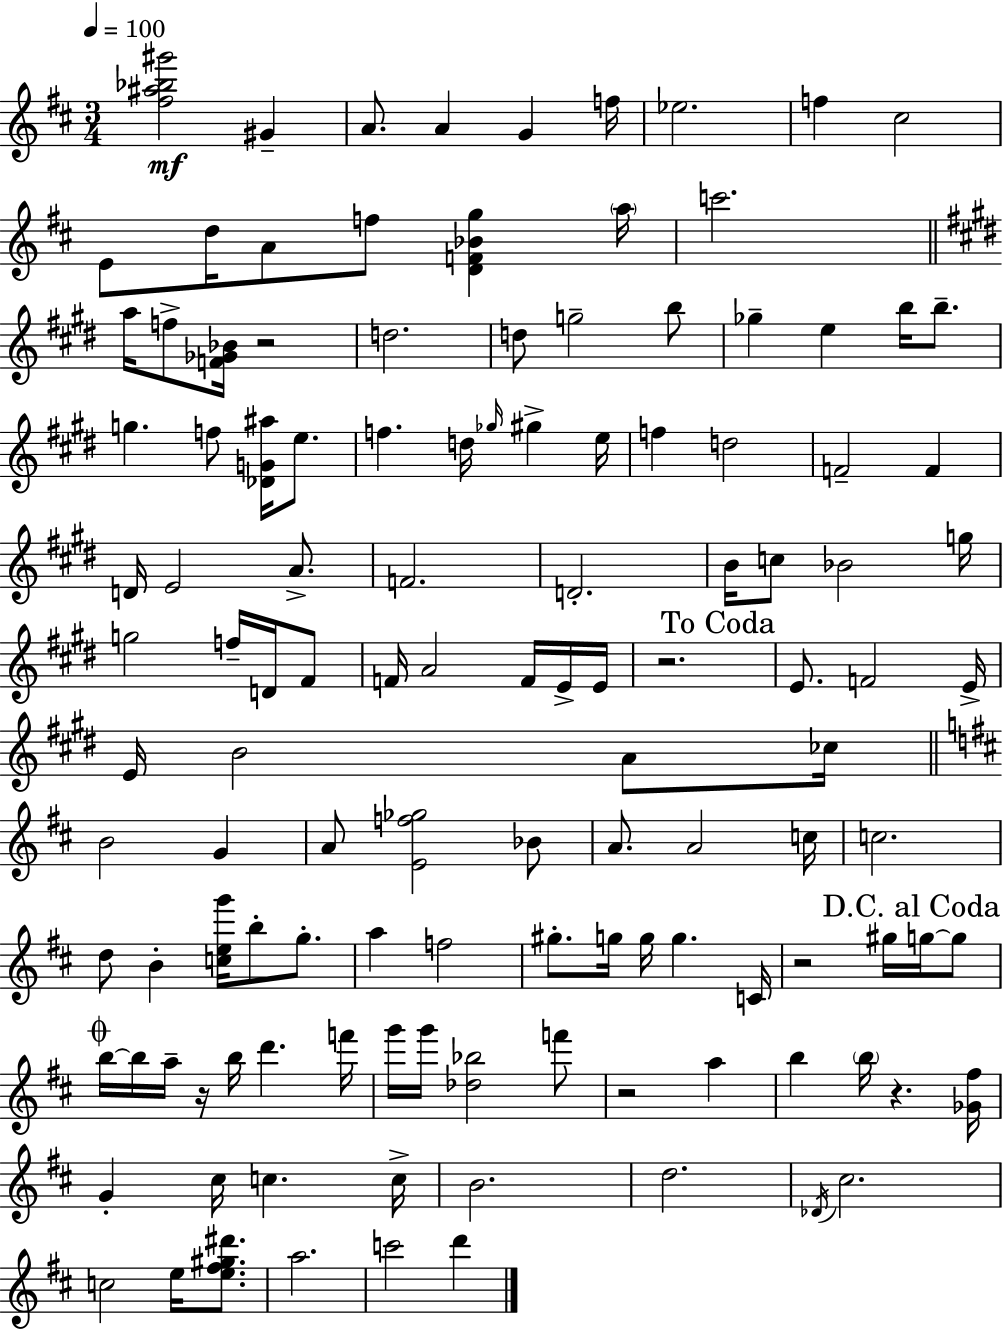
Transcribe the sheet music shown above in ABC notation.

X:1
T:
M:3/4
L:1/8
Q:1/4=100
K:D
!mf![f^a_b^g']4 !tenuto!^G2 | A3/2 A2 G2 =f/2 | _e6 | =f2 c4 |
E d/2 A =f [D=F_Bg]2 a/2 | =c'6 ||
K:E
a/2 !accent!=f [=F_G_B]/2 z4 | =d6 | =d !tenuto!=g4 b | !tenuto!_g2 e2 b/2 !tenuto!b3/2 |
=g3 =f [_D=G^a]/2 e3/2 | =f3 =d/2 {_g/2} !accent!^g2 e/2 | =f2 =d4 | !tenuto!=F4 =F2 |
=D/2 E4 !accent!A3/2 | =F6 | .=D6 | B/2 =c _B4 =g/2 |
=g4 !tenuto!=f/2 =D/2 ^F | =F/2 A4 =F/2 !accent!E/2 E/2 | z6 "^To Coda"| E3/2 =F4 !accent!E/2 |
E/2 B4 A _c/2 ||
K:D
B4 G2 | A [E=f_g]4 _B | A3/2 A4 =c/2 | =c6 |
d .B2 [=ceg']/2 .b .g3/2 | a2 =f4 | .^g3/2 =g/2 =g/2 =g3 =C/2 | z4 ^g/2 =g/2- =g "^D.C. al Coda"|
!coda!b/2- b/2 !tenuto!a/2 z/2 b/2 d'3 =f'/2 | g'/2 g'/2 [_d_b]4 =f' | z4 a2 | b2 b/2 z3 [_Gf]/2 |
.G2 c/2 =c3 !accent!=c/2 | B6 | d6 | {/_D/2} c6 |
=c4 e/2 [ef^g^d']3/2 | a6 | =c'4 d'2 |]